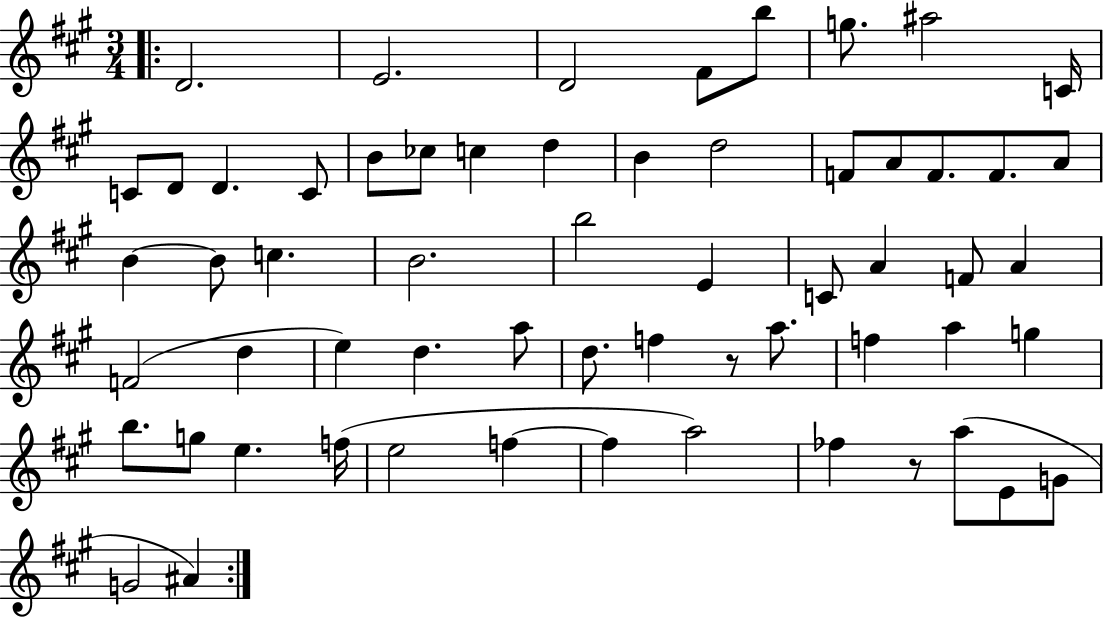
D4/h. E4/h. D4/h F#4/e B5/e G5/e. A#5/h C4/s C4/e D4/e D4/q. C4/e B4/e Cb5/e C5/q D5/q B4/q D5/h F4/e A4/e F4/e. F4/e. A4/e B4/q B4/e C5/q. B4/h. B5/h E4/q C4/e A4/q F4/e A4/q F4/h D5/q E5/q D5/q. A5/e D5/e. F5/q R/e A5/e. F5/q A5/q G5/q B5/e. G5/e E5/q. F5/s E5/h F5/q F5/q A5/h Fb5/q R/e A5/e E4/e G4/e G4/h A#4/q